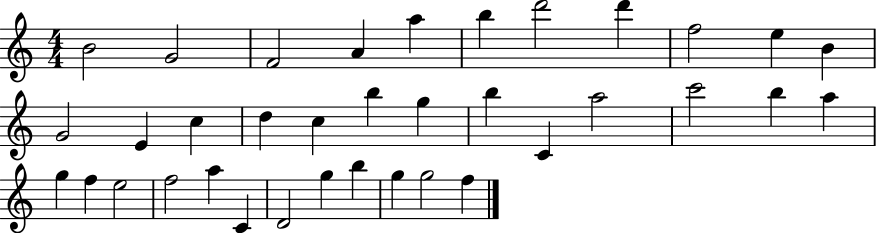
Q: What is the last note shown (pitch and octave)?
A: F5